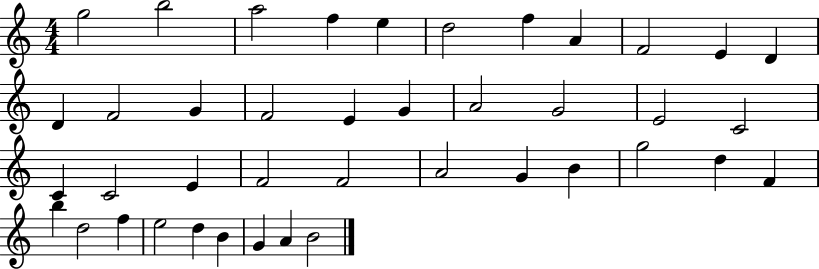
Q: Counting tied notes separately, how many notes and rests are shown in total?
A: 41